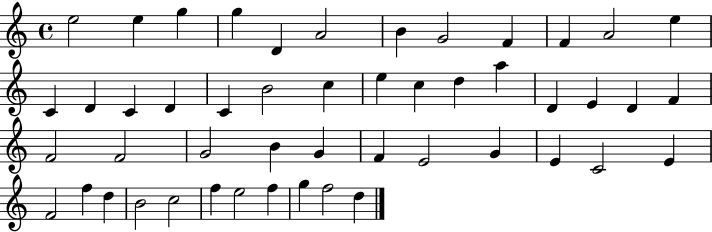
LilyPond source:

{
  \clef treble
  \time 4/4
  \defaultTimeSignature
  \key c \major
  e''2 e''4 g''4 | g''4 d'4 a'2 | b'4 g'2 f'4 | f'4 a'2 e''4 | \break c'4 d'4 c'4 d'4 | c'4 b'2 c''4 | e''4 c''4 d''4 a''4 | d'4 e'4 d'4 f'4 | \break f'2 f'2 | g'2 b'4 g'4 | f'4 e'2 g'4 | e'4 c'2 e'4 | \break f'2 f''4 d''4 | b'2 c''2 | f''4 e''2 f''4 | g''4 f''2 d''4 | \break \bar "|."
}